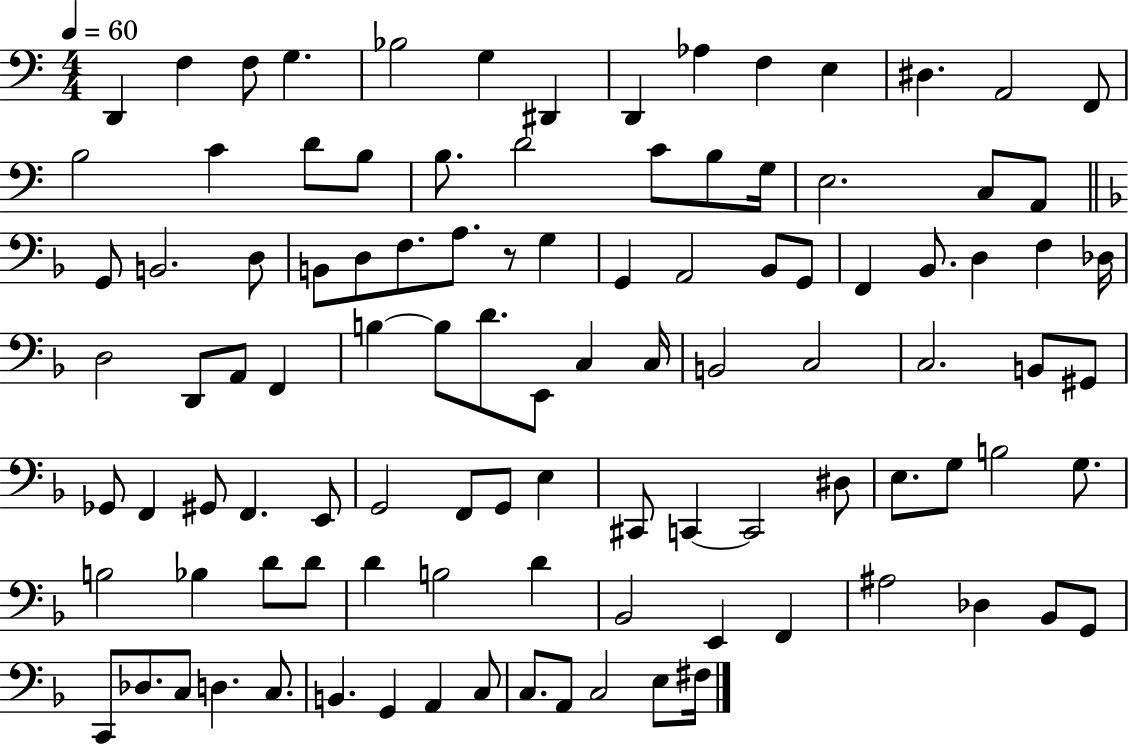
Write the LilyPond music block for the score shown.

{
  \clef bass
  \numericTimeSignature
  \time 4/4
  \key c \major
  \tempo 4 = 60
  d,4 f4 f8 g4. | bes2 g4 dis,4 | d,4 aes4 f4 e4 | dis4. a,2 f,8 | \break b2 c'4 d'8 b8 | b8. d'2 c'8 b8 g16 | e2. c8 a,8 | \bar "||" \break \key f \major g,8 b,2. d8 | b,8 d8 f8. a8. r8 g4 | g,4 a,2 bes,8 g,8 | f,4 bes,8. d4 f4 des16 | \break d2 d,8 a,8 f,4 | b4~ b8 d'8. e,8 c4 c16 | b,2 c2 | c2. b,8 gis,8 | \break ges,8 f,4 gis,8 f,4. e,8 | g,2 f,8 g,8 e4 | cis,8 c,4~ c,2 dis8 | e8. g8 b2 g8. | \break b2 bes4 d'8 d'8 | d'4 b2 d'4 | bes,2 e,4 f,4 | ais2 des4 bes,8 g,8 | \break c,8 des8. c8 d4. c8. | b,4. g,4 a,4 c8 | c8. a,8 c2 e8 fis16 | \bar "|."
}